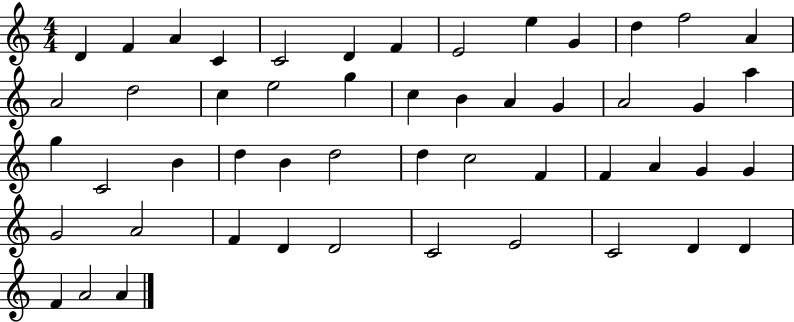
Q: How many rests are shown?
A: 0